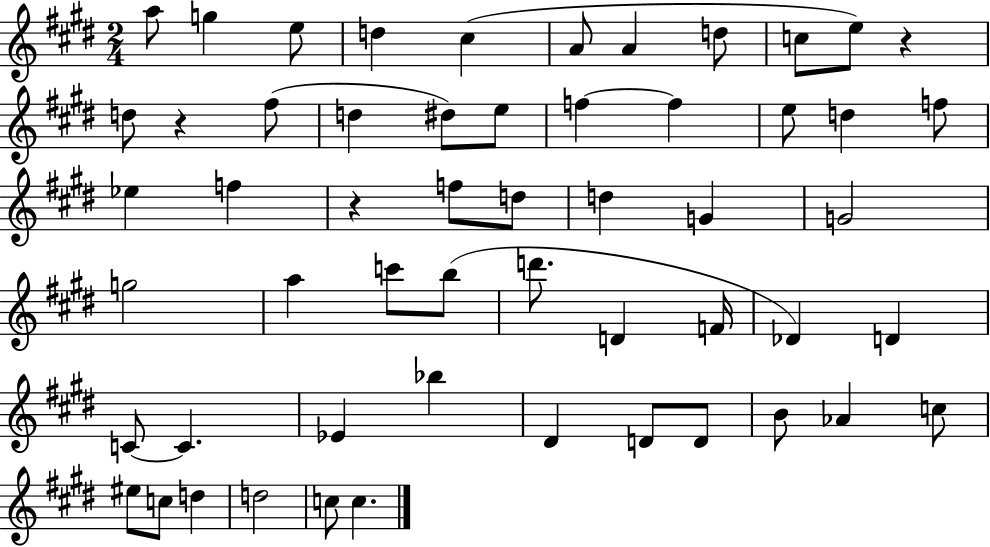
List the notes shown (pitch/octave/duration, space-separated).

A5/e G5/q E5/e D5/q C#5/q A4/e A4/q D5/e C5/e E5/e R/q D5/e R/q F#5/e D5/q D#5/e E5/e F5/q F5/q E5/e D5/q F5/e Eb5/q F5/q R/q F5/e D5/e D5/q G4/q G4/h G5/h A5/q C6/e B5/e D6/e. D4/q F4/s Db4/q D4/q C4/e C4/q. Eb4/q Bb5/q D#4/q D4/e D4/e B4/e Ab4/q C5/e E#5/e C5/e D5/q D5/h C5/e C5/q.